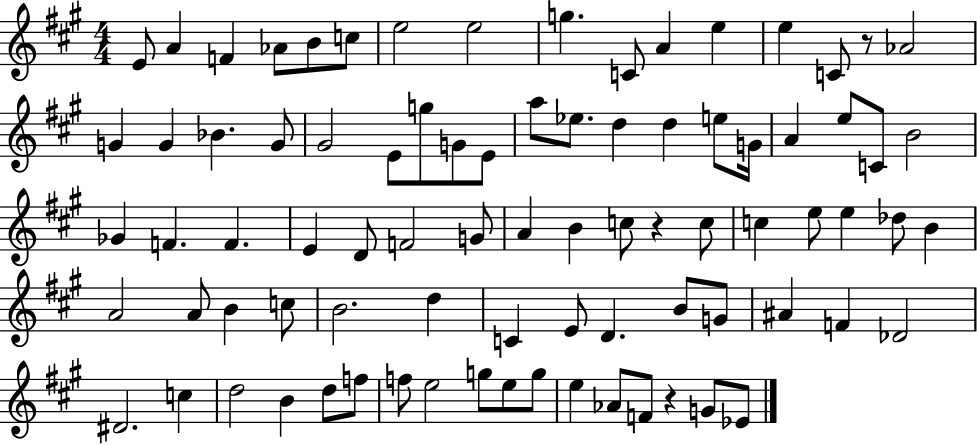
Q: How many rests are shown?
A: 3